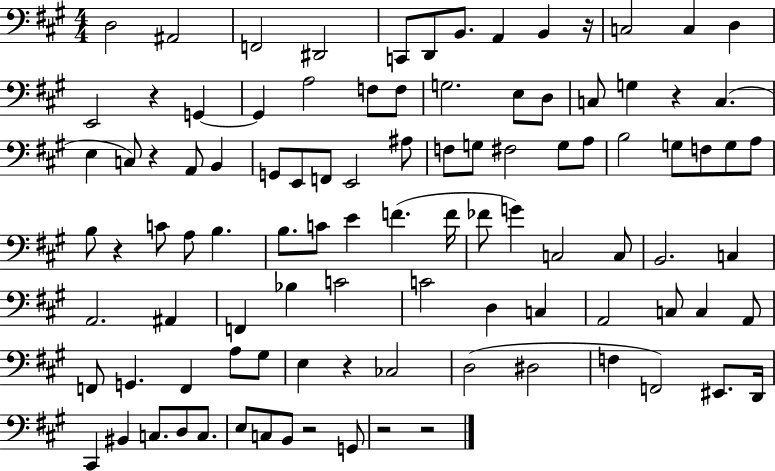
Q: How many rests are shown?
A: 9